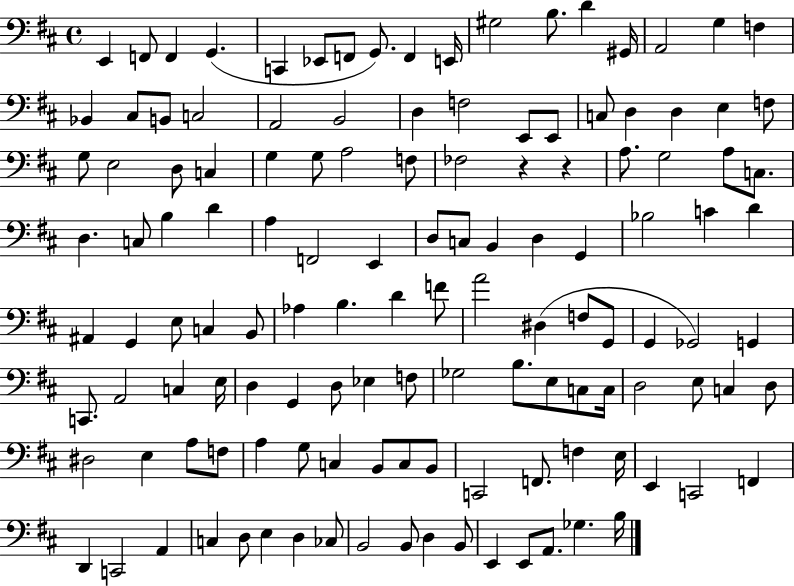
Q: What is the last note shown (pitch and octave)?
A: B3